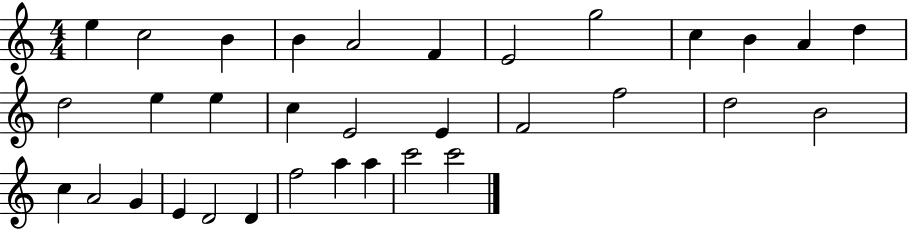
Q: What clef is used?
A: treble